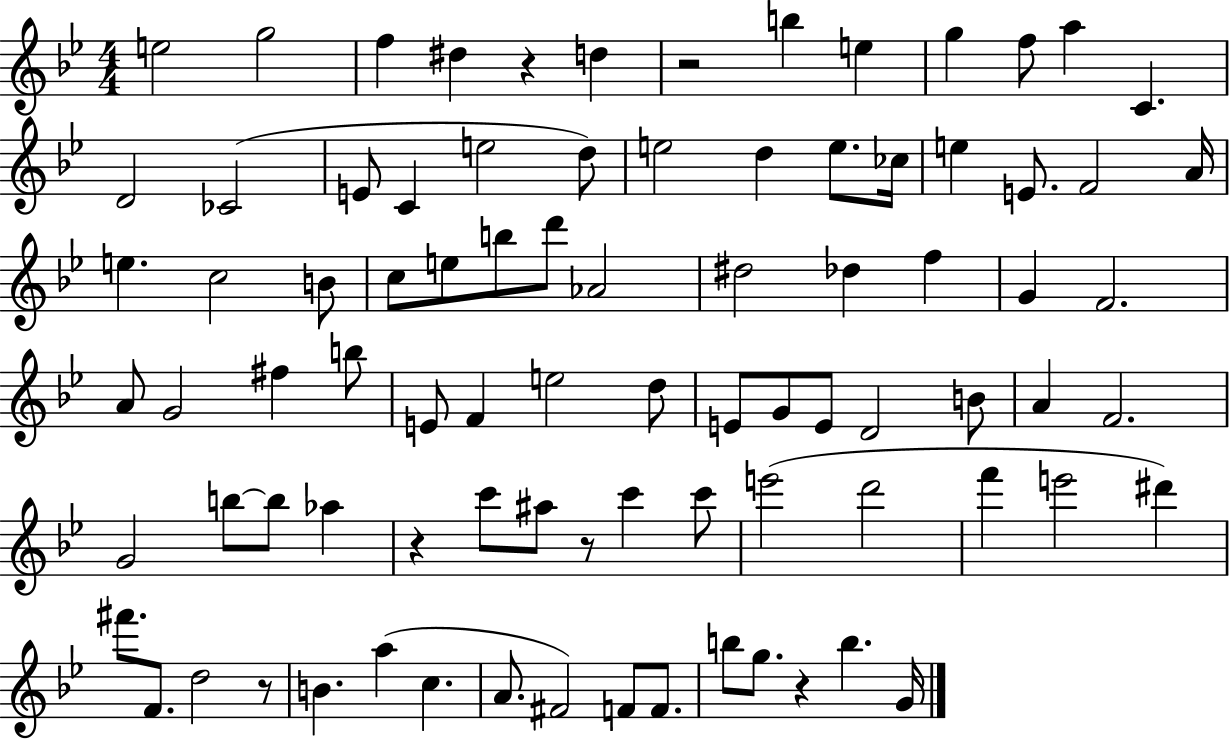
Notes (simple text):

E5/h G5/h F5/q D#5/q R/q D5/q R/h B5/q E5/q G5/q F5/e A5/q C4/q. D4/h Cb4/h E4/e C4/q E5/h D5/e E5/h D5/q E5/e. Cb5/s E5/q E4/e. F4/h A4/s E5/q. C5/h B4/e C5/e E5/e B5/e D6/e Ab4/h D#5/h Db5/q F5/q G4/q F4/h. A4/e G4/h F#5/q B5/e E4/e F4/q E5/h D5/e E4/e G4/e E4/e D4/h B4/e A4/q F4/h. G4/h B5/e B5/e Ab5/q R/q C6/e A#5/e R/e C6/q C6/e E6/h D6/h F6/q E6/h D#6/q F#6/e. F4/e. D5/h R/e B4/q. A5/q C5/q. A4/e. F#4/h F4/e F4/e. B5/e G5/e. R/q B5/q. G4/s